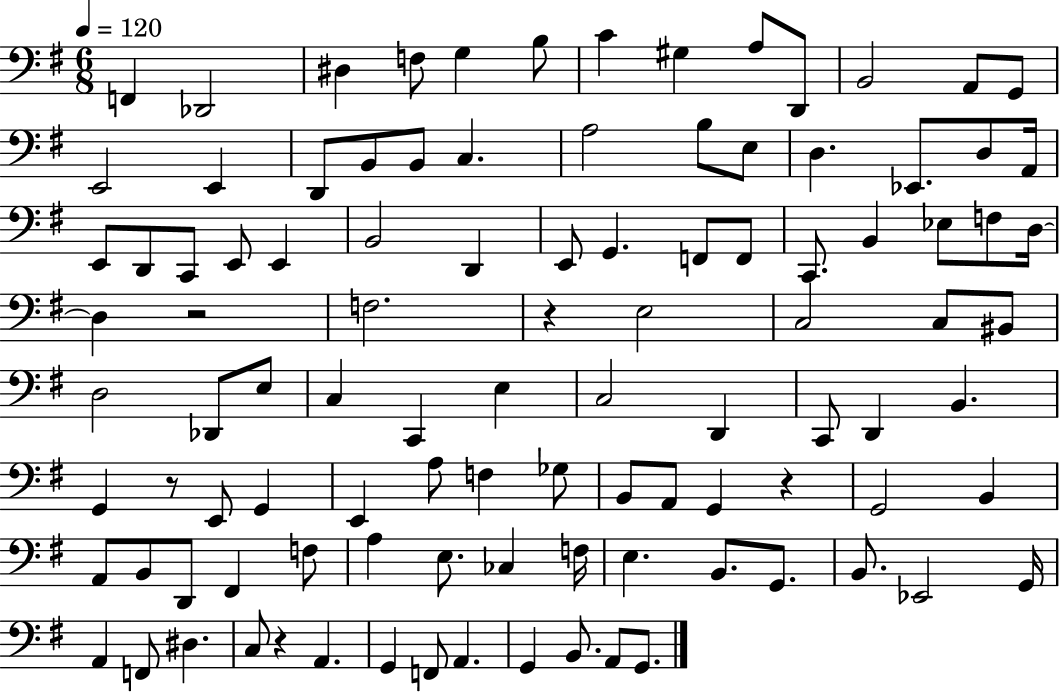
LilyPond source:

{
  \clef bass
  \numericTimeSignature
  \time 6/8
  \key g \major
  \tempo 4 = 120
  f,4 des,2 | dis4 f8 g4 b8 | c'4 gis4 a8 d,8 | b,2 a,8 g,8 | \break e,2 e,4 | d,8 b,8 b,8 c4. | a2 b8 e8 | d4. ees,8. d8 a,16 | \break e,8 d,8 c,8 e,8 e,4 | b,2 d,4 | e,8 g,4. f,8 f,8 | c,8. b,4 ees8 f8 d16~ | \break d4 r2 | f2. | r4 e2 | c2 c8 bis,8 | \break d2 des,8 e8 | c4 c,4 e4 | c2 d,4 | c,8 d,4 b,4. | \break g,4 r8 e,8 g,4 | e,4 a8 f4 ges8 | b,8 a,8 g,4 r4 | g,2 b,4 | \break a,8 b,8 d,8 fis,4 f8 | a4 e8. ces4 f16 | e4. b,8. g,8. | b,8. ees,2 g,16 | \break a,4 f,8 dis4. | c8 r4 a,4. | g,4 f,8 a,4. | g,4 b,8. a,8 g,8. | \break \bar "|."
}